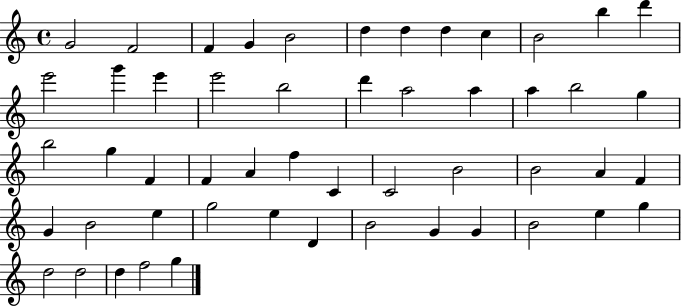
{
  \clef treble
  \time 4/4
  \defaultTimeSignature
  \key c \major
  g'2 f'2 | f'4 g'4 b'2 | d''4 d''4 d''4 c''4 | b'2 b''4 d'''4 | \break e'''2 g'''4 e'''4 | e'''2 b''2 | d'''4 a''2 a''4 | a''4 b''2 g''4 | \break b''2 g''4 f'4 | f'4 a'4 f''4 c'4 | c'2 b'2 | b'2 a'4 f'4 | \break g'4 b'2 e''4 | g''2 e''4 d'4 | b'2 g'4 g'4 | b'2 e''4 g''4 | \break d''2 d''2 | d''4 f''2 g''4 | \bar "|."
}